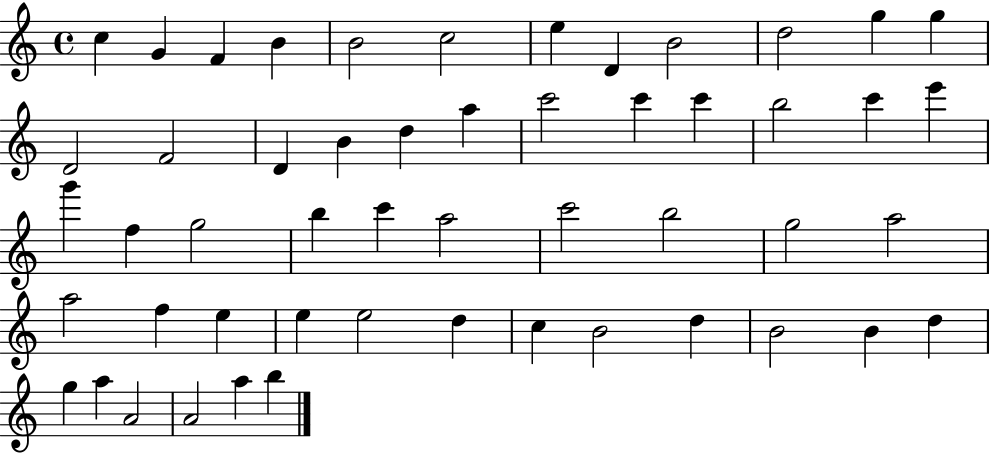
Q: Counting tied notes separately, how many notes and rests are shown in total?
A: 52